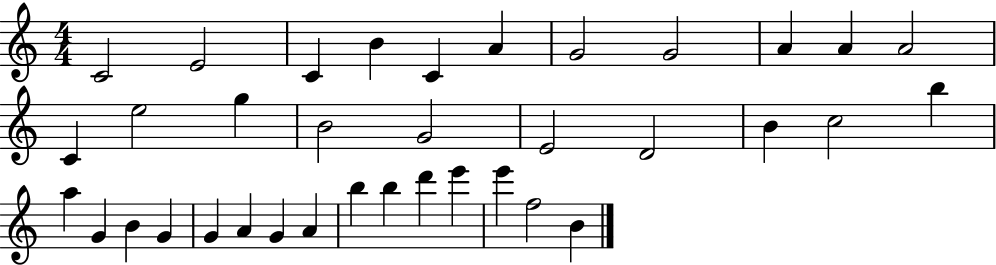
X:1
T:
M:4/4
L:1/8
K:C
C4 E4 | C2 B2 C2 A2 | G4 G4 | A2 A2 A4 |
C2 e4 g2 | B4 G4 | E4 D4 | B2 c4 b2 |
a2 G2 B2 G2 | G2 A2 G2 A2 | b2 b2 d'2 e'2 | e'2 f4 B2 |]